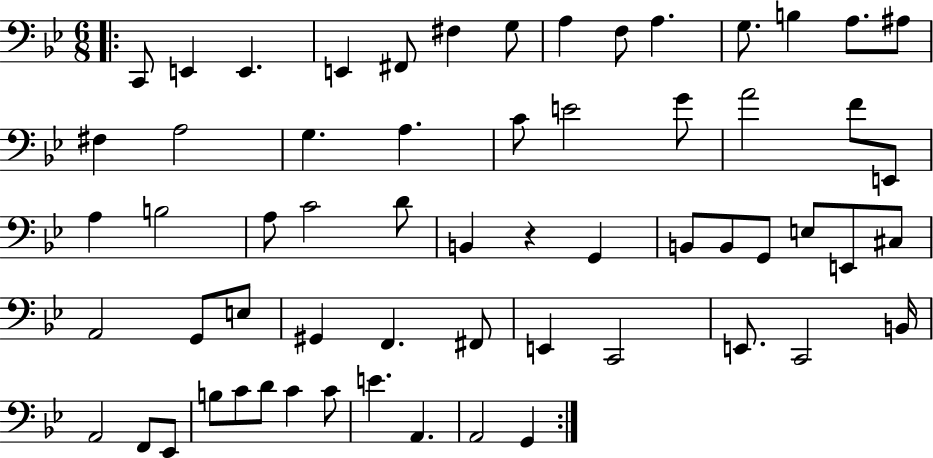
{
  \clef bass
  \numericTimeSignature
  \time 6/8
  \key bes \major
  \repeat volta 2 { \bar ".|:" c,8 e,4 e,4. | e,4 fis,8 fis4 g8 | a4 f8 a4. | g8. b4 a8. ais8 | \break fis4 a2 | g4. a4. | c'8 e'2 g'8 | a'2 f'8 e,8 | \break a4 b2 | a8 c'2 d'8 | b,4 r4 g,4 | b,8 b,8 g,8 e8 e,8 cis8 | \break a,2 g,8 e8 | gis,4 f,4. fis,8 | e,4 c,2 | e,8. c,2 b,16 | \break a,2 f,8 ees,8 | b8 c'8 d'8 c'4 c'8 | e'4. a,4. | a,2 g,4 | \break }
}